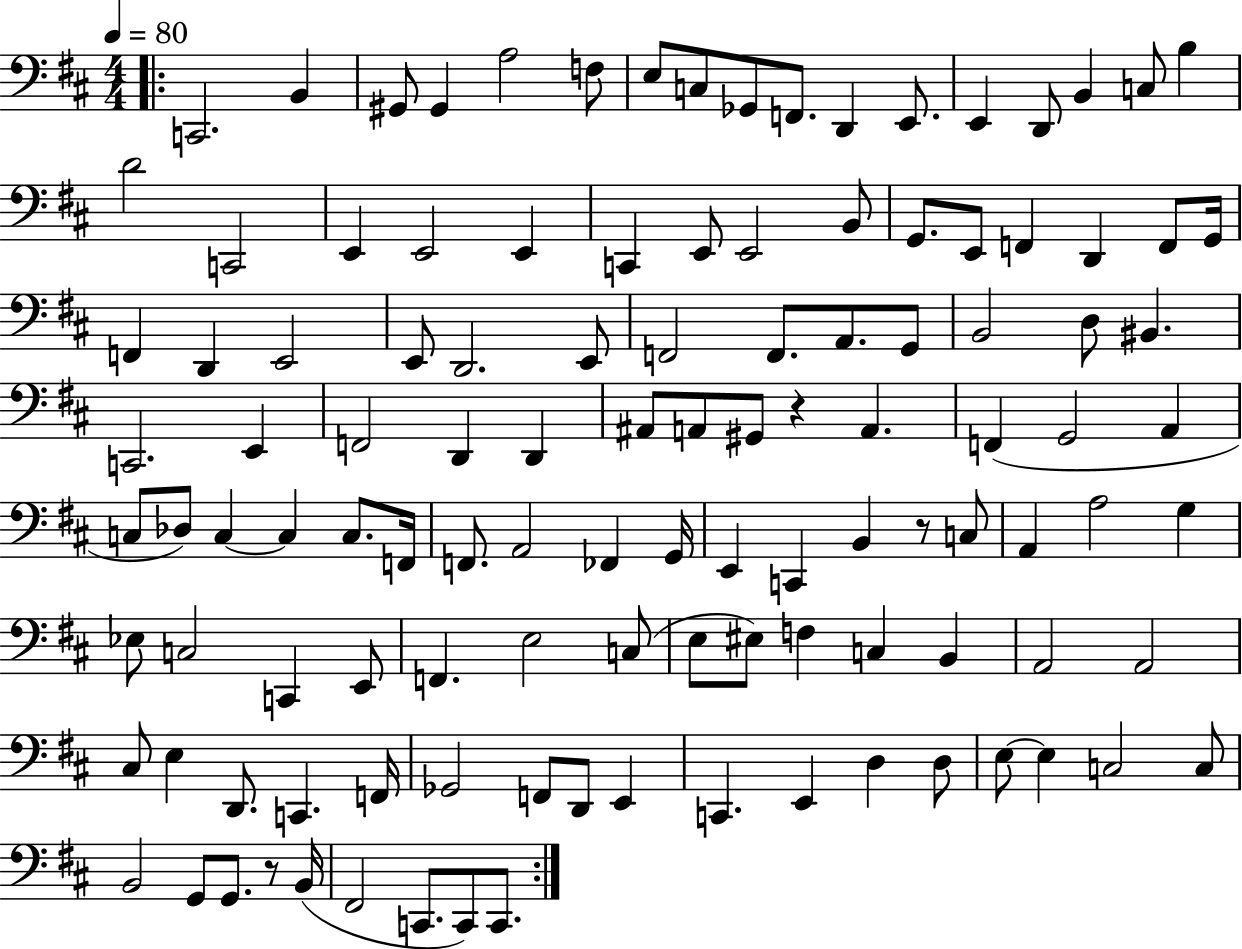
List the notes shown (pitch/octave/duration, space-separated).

C2/h. B2/q G#2/e G#2/q A3/h F3/e E3/e C3/e Gb2/e F2/e. D2/q E2/e. E2/q D2/e B2/q C3/e B3/q D4/h C2/h E2/q E2/h E2/q C2/q E2/e E2/h B2/e G2/e. E2/e F2/q D2/q F2/e G2/s F2/q D2/q E2/h E2/e D2/h. E2/e F2/h F2/e. A2/e. G2/e B2/h D3/e B#2/q. C2/h. E2/q F2/h D2/q D2/q A#2/e A2/e G#2/e R/q A2/q. F2/q G2/h A2/q C3/e Db3/e C3/q C3/q C3/e. F2/s F2/e. A2/h Fb2/q G2/s E2/q C2/q B2/q R/e C3/e A2/q A3/h G3/q Eb3/e C3/h C2/q E2/e F2/q. E3/h C3/e E3/e E#3/e F3/q C3/q B2/q A2/h A2/h C#3/e E3/q D2/e. C2/q. F2/s Gb2/h F2/e D2/e E2/q C2/q. E2/q D3/q D3/e E3/e E3/q C3/h C3/e B2/h G2/e G2/e. R/e B2/s F#2/h C2/e. C2/e C2/e.